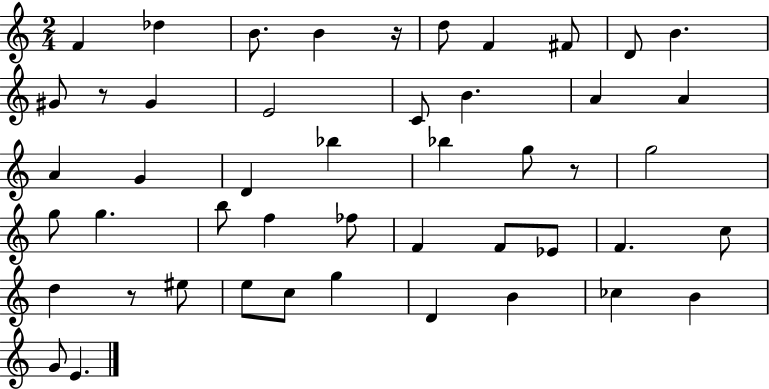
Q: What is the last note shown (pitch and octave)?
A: E4